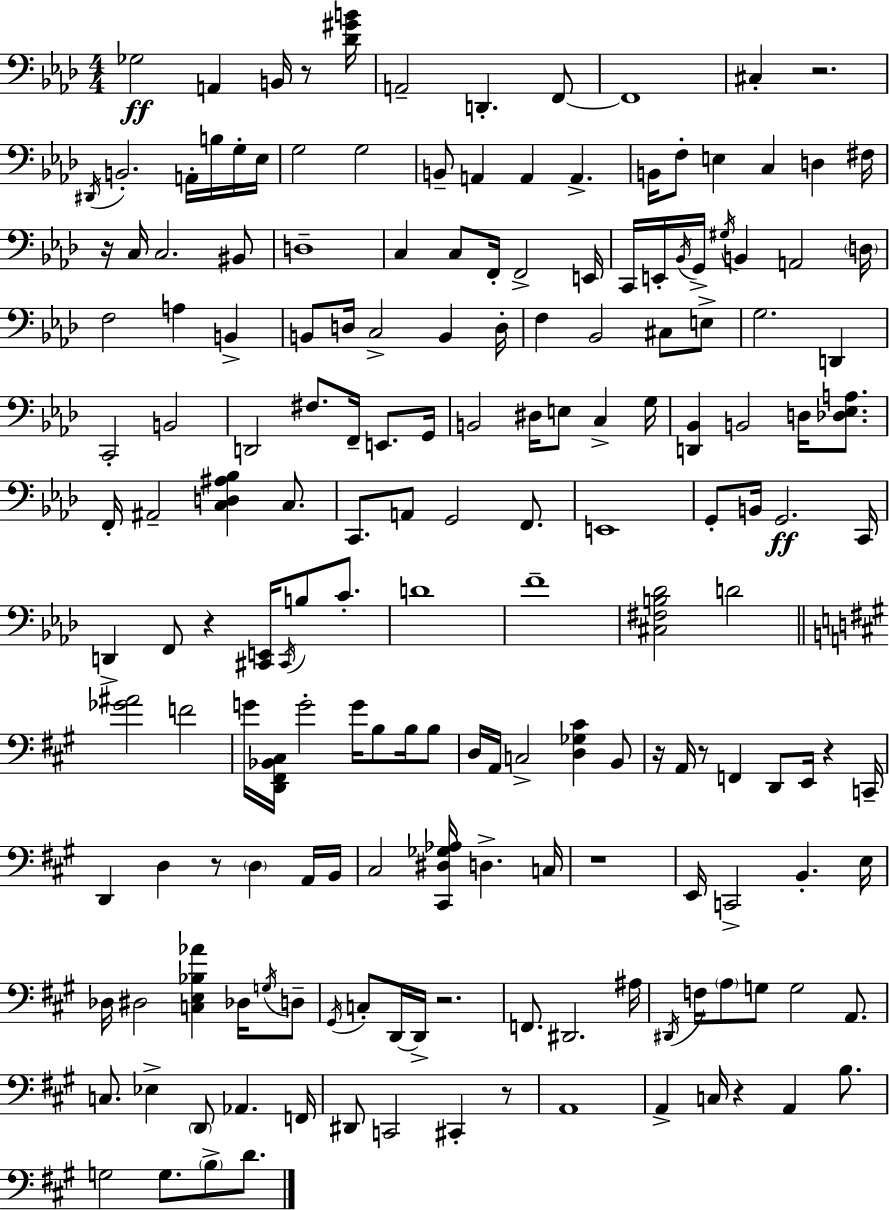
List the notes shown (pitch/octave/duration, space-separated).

Gb3/h A2/q B2/s R/e [Db4,G#4,B4]/s A2/h D2/q. F2/e F2/w C#3/q R/h. {D#2/s} B2/h. A2/s B3/s G3/s Eb3/s G3/h G3/h B2/e A2/q A2/q A2/q. B2/s F3/e E3/q C3/q D3/q F#3/s R/s C3/s C3/h. B#2/e D3/w C3/q C3/e F2/s F2/h E2/s C2/s E2/s {Bb2/s} G2/s {G#3/s} B2/q A2/h D3/s F3/h A3/q B2/q B2/e D3/s C3/h B2/q D3/s F3/q Bb2/h C#3/e E3/e G3/h. D2/q C2/h B2/h D2/h F#3/e. F2/s E2/e. G2/s B2/h D#3/s E3/e C3/q G3/s [D2,Bb2]/q B2/h D3/s [Db3,Eb3,A3]/e. F2/s A#2/h [C3,D3,A#3,Bb3]/q C3/e. C2/e. A2/e G2/h F2/e. E2/w G2/e B2/s G2/h. C2/s D2/q F2/e R/q [C#2,E2]/s {C#2/s} B3/e C4/e. D4/w F4/w [C#3,F#3,B3,Db4]/h D4/h [Gb4,A#4]/h F4/h G4/s [D2,F#2,Bb2,C#3]/s G4/h G4/s B3/e B3/s B3/e D3/s A2/s C3/h [D3,Gb3,C#4]/q B2/e R/s A2/s R/e F2/q D2/e E2/s R/q C2/s D2/q D3/q R/e D3/q A2/s B2/s C#3/h [C#2,D#3,Gb3,Ab3]/s D3/q. C3/s R/w E2/s C2/h B2/q. E3/s Db3/s D#3/h [C3,E3,Bb3,Ab4]/q Db3/s {G3/s} D3/e {G#2/s} C3/e D2/s D2/s R/h. F2/e. D#2/h. A#3/s {D#2/s} F3/s A3/e G3/e G3/h A2/e. C3/e. Eb3/q D2/e Ab2/q. F2/s D#2/e C2/h C#2/q R/e A2/w A2/q C3/s R/q A2/q B3/e. G3/h G3/e. B3/e D4/e.